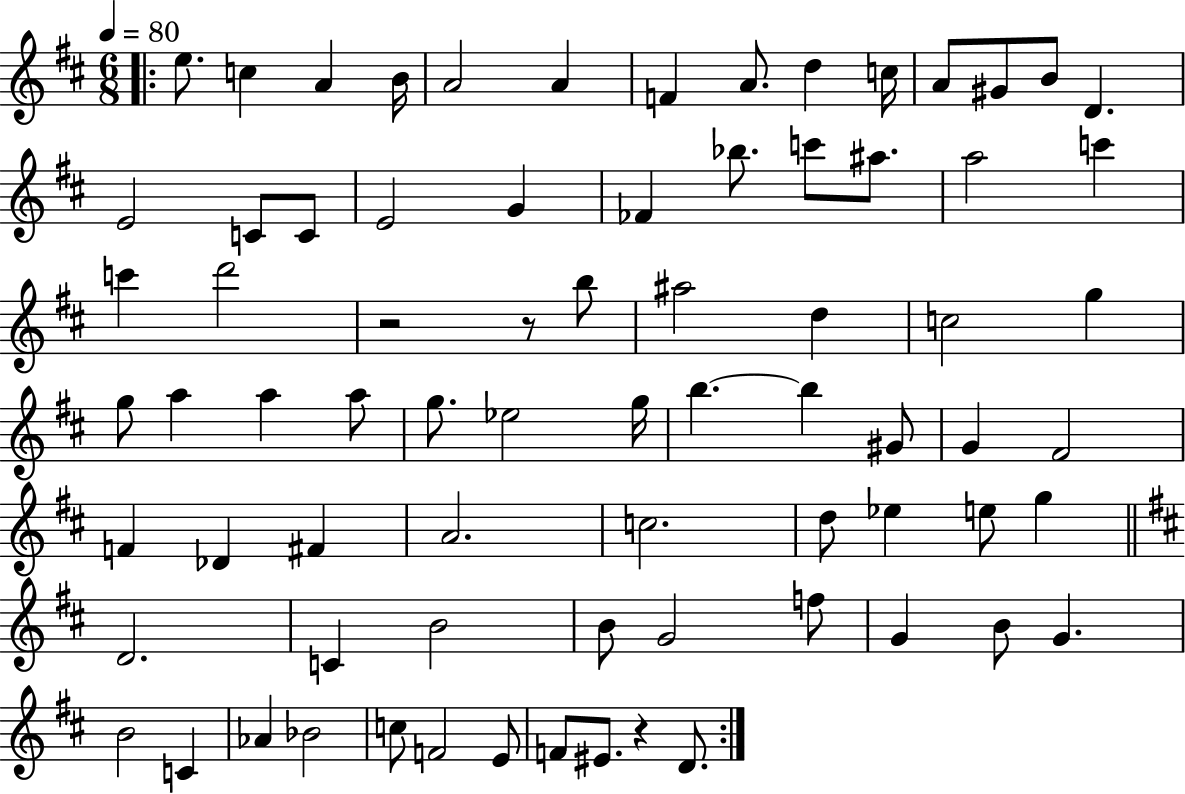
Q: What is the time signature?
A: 6/8